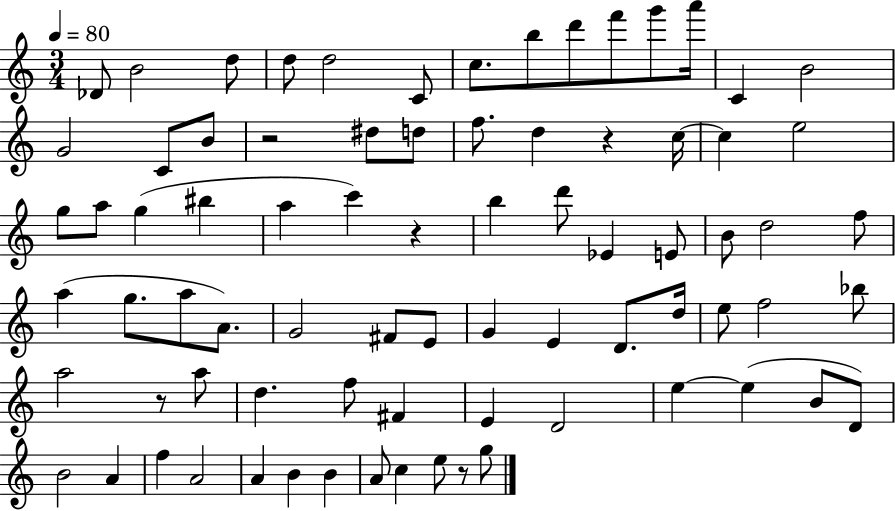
{
  \clef treble
  \numericTimeSignature
  \time 3/4
  \key c \major
  \tempo 4 = 80
  des'8 b'2 d''8 | d''8 d''2 c'8 | c''8. b''8 d'''8 f'''8 g'''8 a'''16 | c'4 b'2 | \break g'2 c'8 b'8 | r2 dis''8 d''8 | f''8. d''4 r4 c''16~ | c''4 e''2 | \break g''8 a''8 g''4( bis''4 | a''4 c'''4) r4 | b''4 d'''8 ees'4 e'8 | b'8 d''2 f''8 | \break a''4( g''8. a''8 a'8.) | g'2 fis'8 e'8 | g'4 e'4 d'8. d''16 | e''8 f''2 bes''8 | \break a''2 r8 a''8 | d''4. f''8 fis'4 | e'4 d'2 | e''4~ e''4( b'8 d'8) | \break b'2 a'4 | f''4 a'2 | a'4 b'4 b'4 | a'8 c''4 e''8 r8 g''8 | \break \bar "|."
}